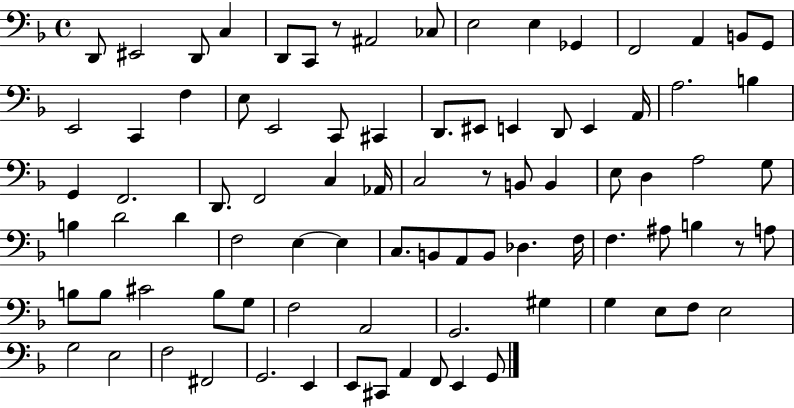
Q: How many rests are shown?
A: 3